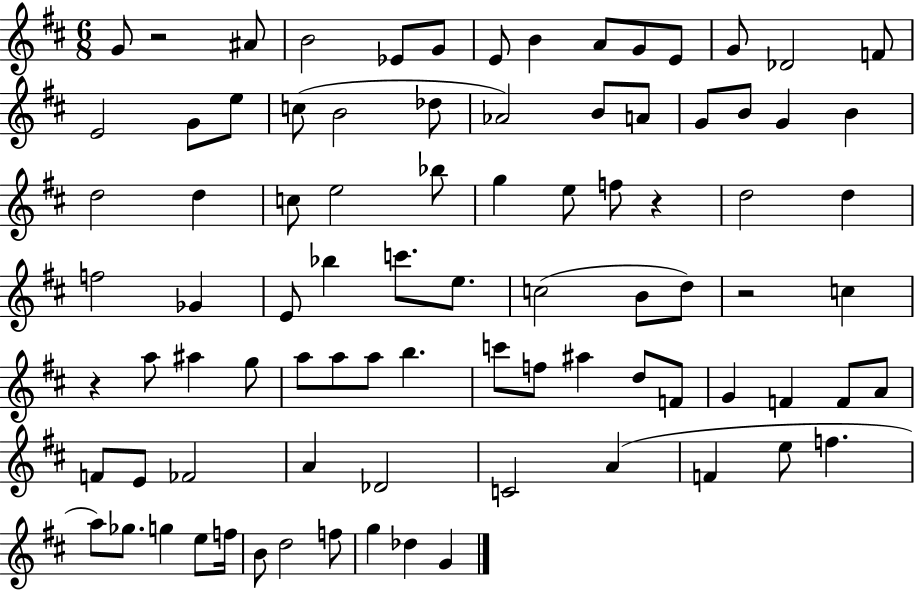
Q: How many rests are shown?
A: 4